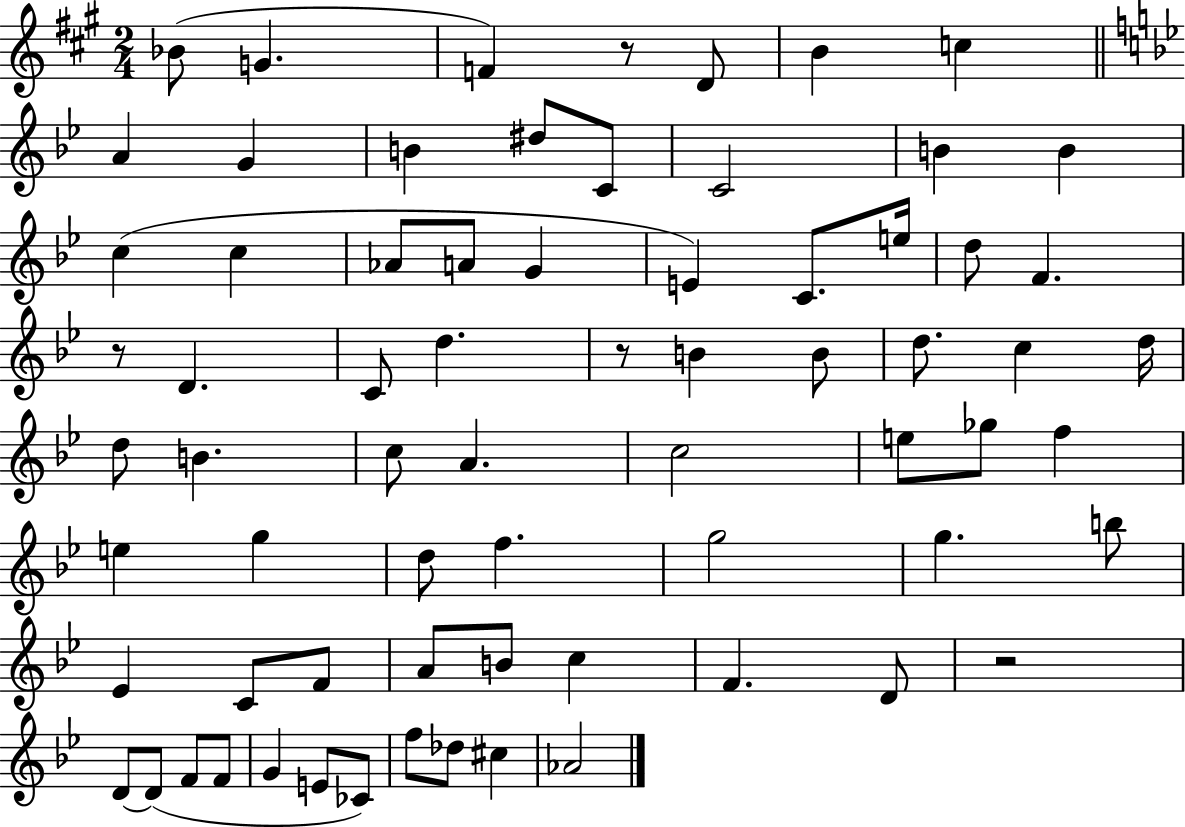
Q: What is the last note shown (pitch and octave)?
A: Ab4